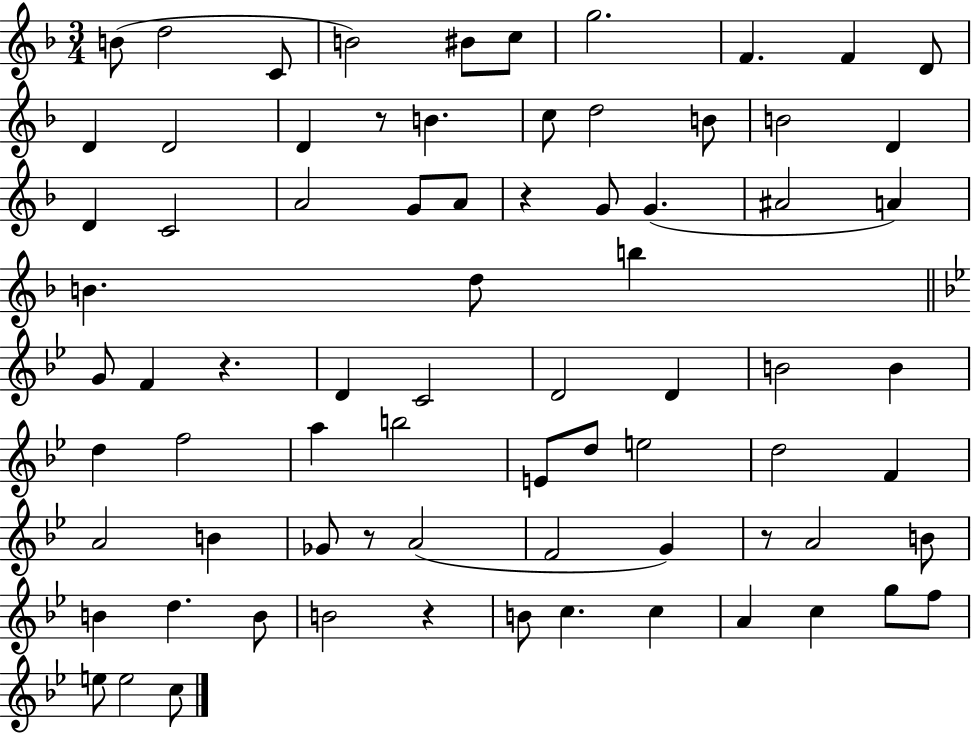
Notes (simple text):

B4/e D5/h C4/e B4/h B#4/e C5/e G5/h. F4/q. F4/q D4/e D4/q D4/h D4/q R/e B4/q. C5/e D5/h B4/e B4/h D4/q D4/q C4/h A4/h G4/e A4/e R/q G4/e G4/q. A#4/h A4/q B4/q. D5/e B5/q G4/e F4/q R/q. D4/q C4/h D4/h D4/q B4/h B4/q D5/q F5/h A5/q B5/h E4/e D5/e E5/h D5/h F4/q A4/h B4/q Gb4/e R/e A4/h F4/h G4/q R/e A4/h B4/e B4/q D5/q. B4/e B4/h R/q B4/e C5/q. C5/q A4/q C5/q G5/e F5/e E5/e E5/h C5/e